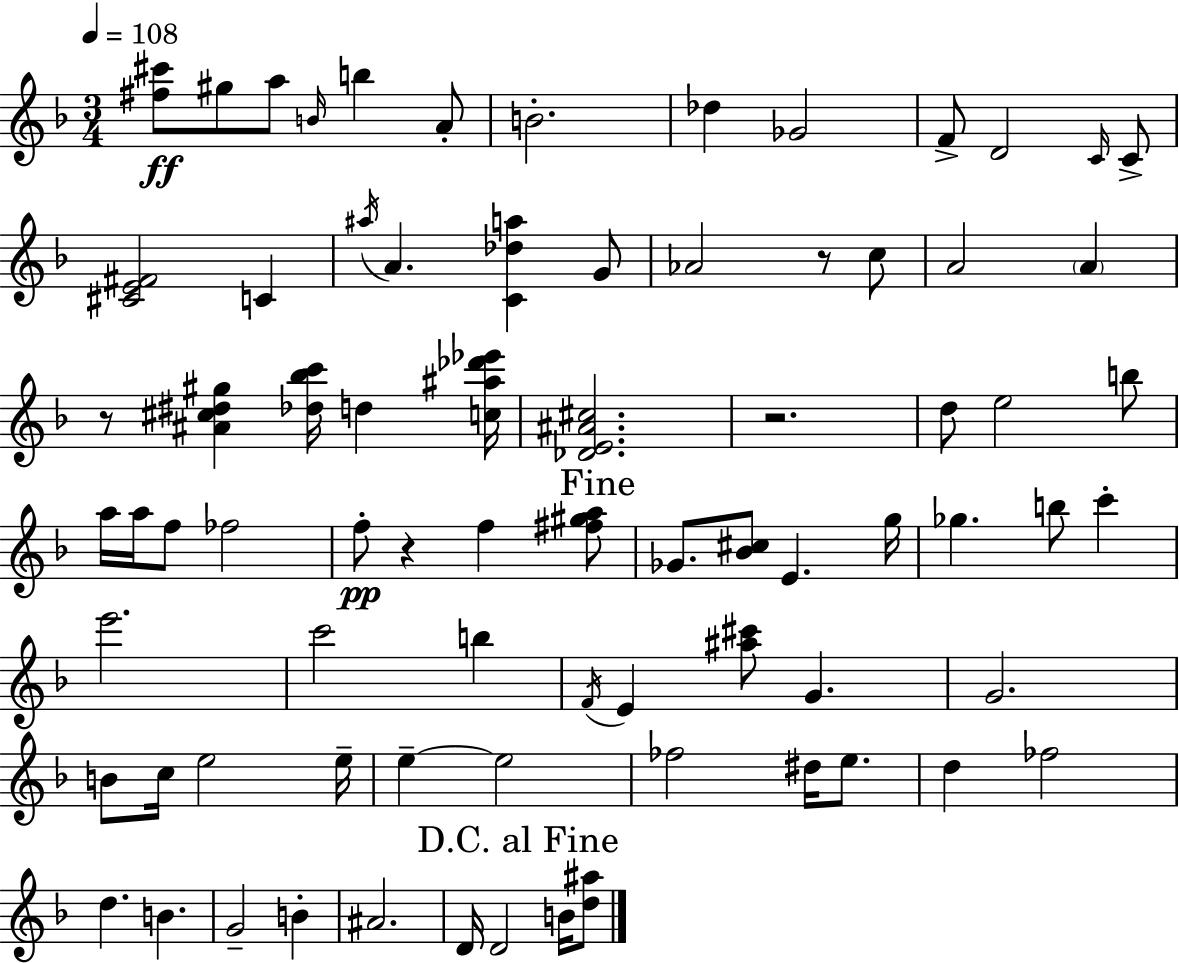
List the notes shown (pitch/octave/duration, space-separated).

[F#5,C#6]/e G#5/e A5/e {B4/s} B5/q A4/e B4/h. Db5/q Gb4/h F4/e D4/h {C4/s} C4/e [C#4,E4,F#4]/h C4/q {A#5/s} A4/q. [C4,Db5,A5]/q G4/e Ab4/h R/e C5/e A4/h A4/q R/e [A#4,C#5,D#5,G#5]/q [Db5,Bb5,C6]/s D5/q [C5,A#5,Db6,Eb6]/s [Db4,E4,A#4,C#5]/h. R/h. D5/e E5/h B5/e A5/s A5/s F5/e Fb5/h F5/e R/q F5/q [F#5,G#5,A5]/e Gb4/e. [Bb4,C#5]/e E4/q. G5/s Gb5/q. B5/e C6/q E6/h. C6/h B5/q {F4/s} E4/q [A#5,C#6]/e G4/q. G4/h. B4/e C5/s E5/h E5/s E5/q E5/h Fb5/h D#5/s E5/e. D5/q Fb5/h D5/q. B4/q. G4/h B4/q A#4/h. D4/s D4/h B4/s [D5,A#5]/e